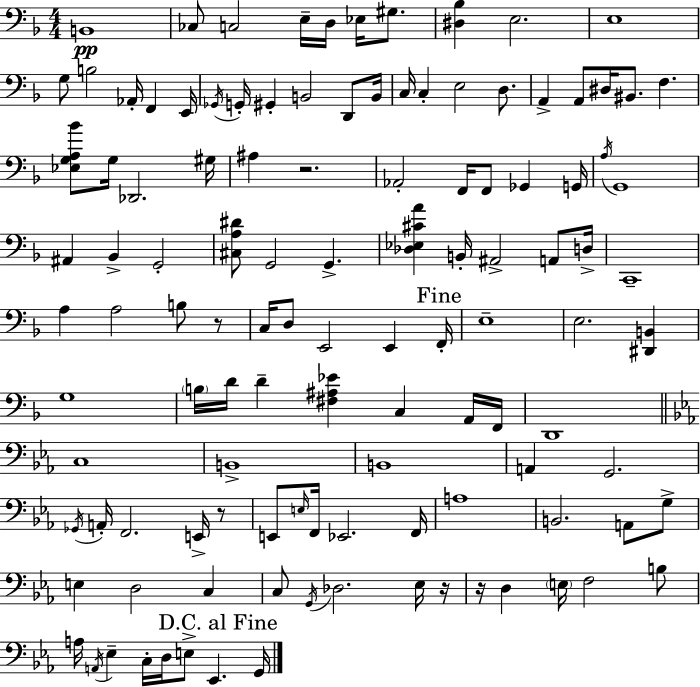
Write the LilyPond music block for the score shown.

{
  \clef bass
  \numericTimeSignature
  \time 4/4
  \key f \major
  b,1\pp | ces8 c2 e16-- d16 ees16 gis8. | <dis bes>4 e2. | e1 | \break g8 b2 aes,16-. f,4 e,16 | \acciaccatura { ges,16 } g,16-. gis,4-. b,2 d,8 b,16 | c16 c4-. e2 d8. | a,4-> a,8 dis16 bis,8. f4. | \break <ees g a bes'>8 g16 des,2. gis16 | ais4 r2. | aes,2-. f,16 f,8 ges,4 g,16 | \acciaccatura { a16 } g,1 | \break ais,4 bes,4-> g,2-. | <cis a dis'>8 g,2 g,4.-> | <des ees cis' a'>4 b,16-. ais,2-> a,8 d16-> | c,1-- | \break a4 a2 b8 r8 | c16 d8 e,2 e,4 f,16-. | \once \override Score.RehearsalMark.break-visibility = #begin-of-line-invisible \once \override Score.RehearsalMark.self-alignment-X = #RIGHT \mark "Fine" e1-- | e2. <dis, b,>4 | \break g1 | \parenthesize b16 d'16 d'4-- <fis ais ees'>4 c4 a,16 f,16 | d,1 | \bar "||" \break \key ees \major c1 | b,1-> | b,1 | a,4 g,2. | \break \acciaccatura { ges,16 } a,16-. f,2. e,16-> r8 | e,8 \grace { e16 } f,16 ees,2. f,16 | a1 | b,2. a,8 g8-> | \break e4 d2 c4 | c8 \acciaccatura { g,16 } des2. ees16 r16 | r16 d4 \parenthesize e16 f2 b8 | a16 \acciaccatura { a,16 } ees4-- c16-. d16 e8-> ees,4. g,16 | \break \once \override Score.RehearsalMark.break-visibility = #begin-of-line-invisible \once \override Score.RehearsalMark.self-alignment-X = #RIGHT \mark "D.C. al Fine" \bar "|."
}